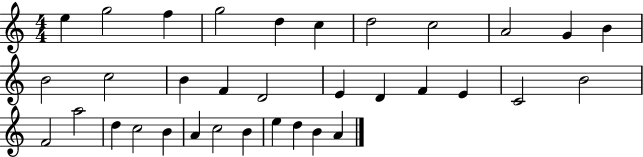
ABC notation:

X:1
T:
M:4/4
L:1/8
K:C
e2 g4 f2 | g4 d2 c2 | d4 c4 | A4 G2 B2 |
B4 c4 | B2 F2 D4 | E2 D2 F2 E2 | C4 B4 |
F4 a4 | d2 c4 B2 | A2 c4 B2 | e2 d2 B2 A2 |]